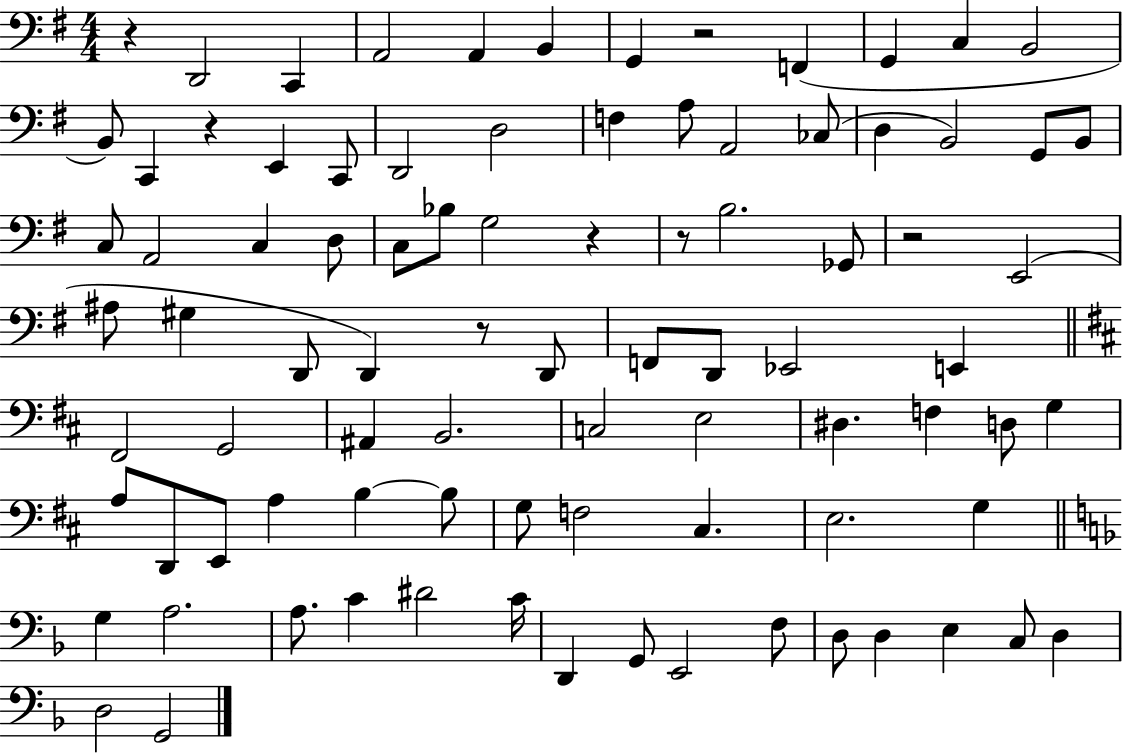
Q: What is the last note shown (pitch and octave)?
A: G2